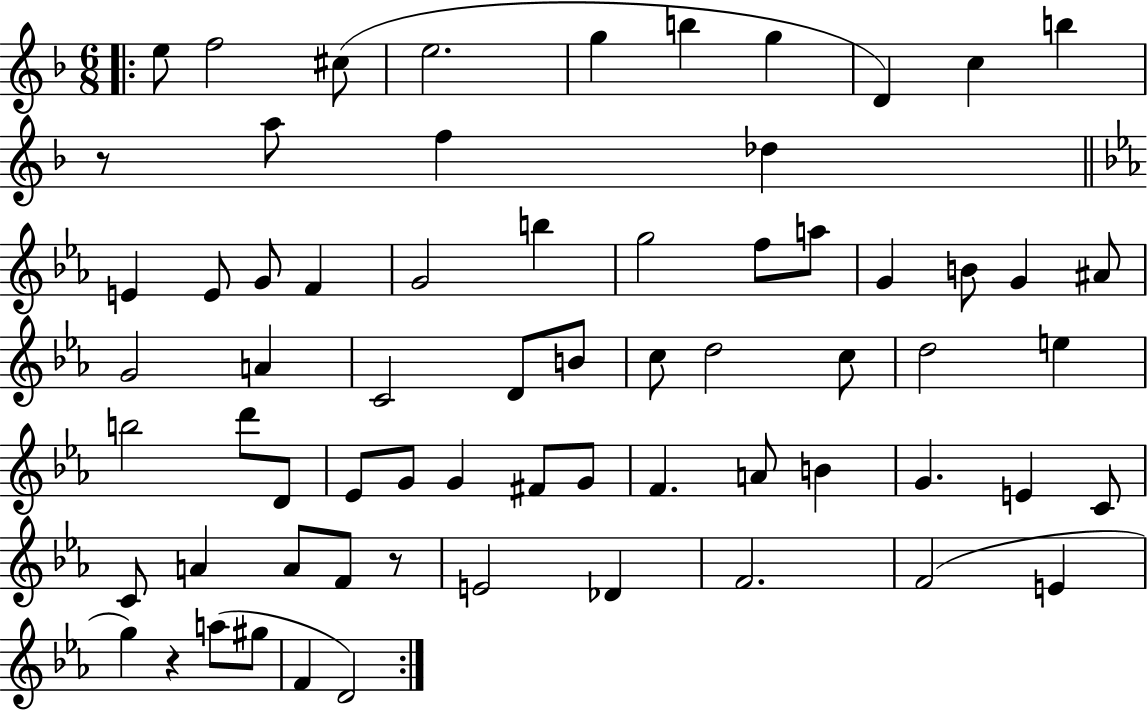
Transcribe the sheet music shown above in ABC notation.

X:1
T:
M:6/8
L:1/8
K:F
|: e f4 (^c | e6 | g2 =b2 g2 | D2) c2 =b2 |
z a f2 _d2 ||
K:Eb
=E2 =E G F2 | G4 =b2 | g4 f =a | G2 =B G2 ^A |
G4 =A2 | C4 D =B | c d4 c | d4 =e2 |
=b4 d' D | E G G2 ^F G | F3 =A =B2 | G3 =E2 C |
C =A2 =A F z | =E4 _D2 | F6 | (F4 =E2 |
g2) z2 (=a ^g | F2 D4) :|